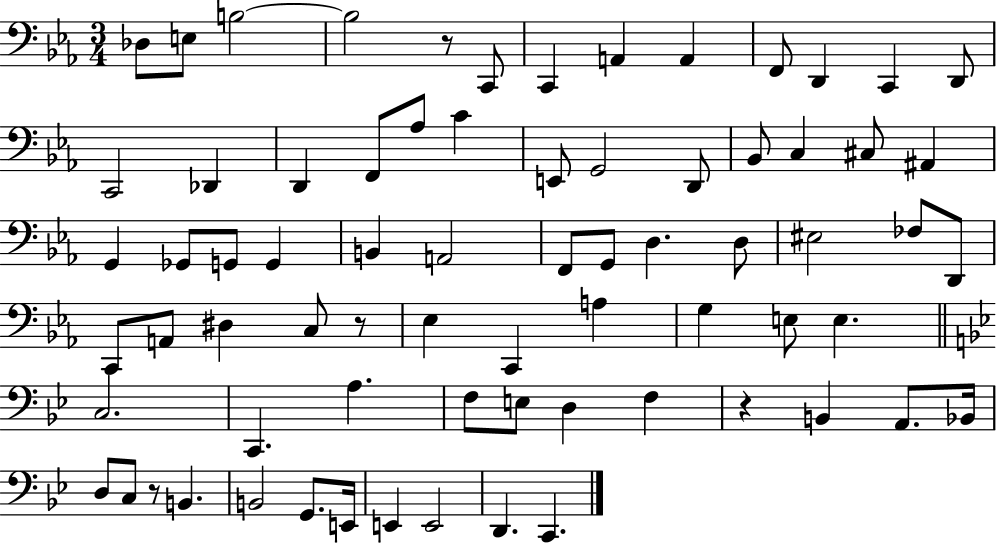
X:1
T:
M:3/4
L:1/8
K:Eb clef=bass
_D, =E, =B,4- | =B,4 z C,, | C,,2 =A,,2 =A,,2 | F,, D,,2 C,,2 D,, |
C,,4 _D,,2 | D,,2 F,, A, C2 | =E,, G,,4 D,, | B,, C,2 ^C, ^A,,2 |
G,,2 _G,, =G,, =G,,2 | =B,,2 =A,,4 | F,, G,, D,3 D, | ^E,4 _F, D,, |
C,, =A,, ^D,2 C, z | E,2 C,,2 =A,2 | G,2 =E, =E,3 ||
K:Bb clef=bass
C,6 | C,,3 A,3 | F, =E, D,2 F,2 | z2 =B,,2 A,,3/2 _B,,/2 |
D, C, z =B,,3 | =B,,4 G,,3/2 =E,,/2 | =E,,2 =E,,4 | D,,3 C,,3 |]